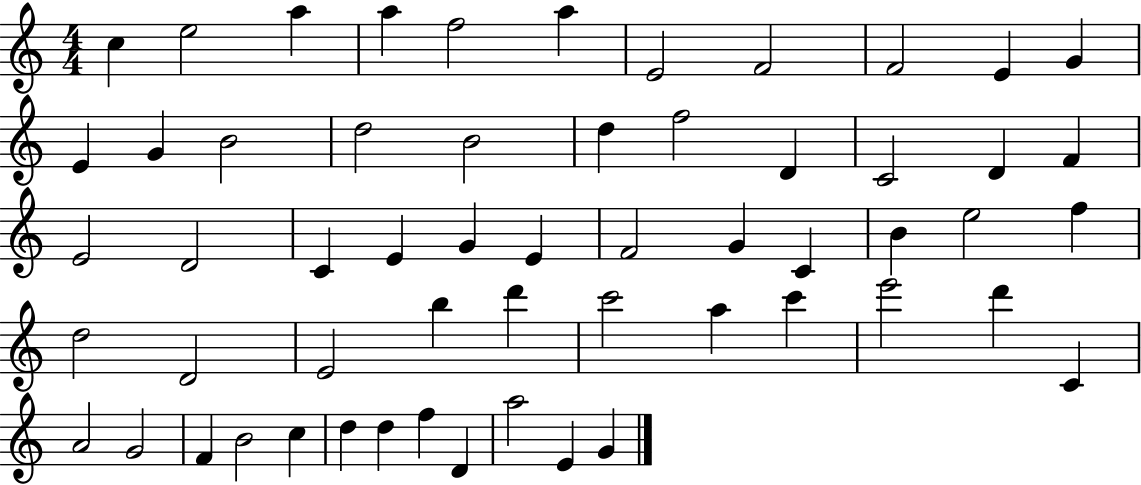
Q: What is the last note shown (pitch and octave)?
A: G4